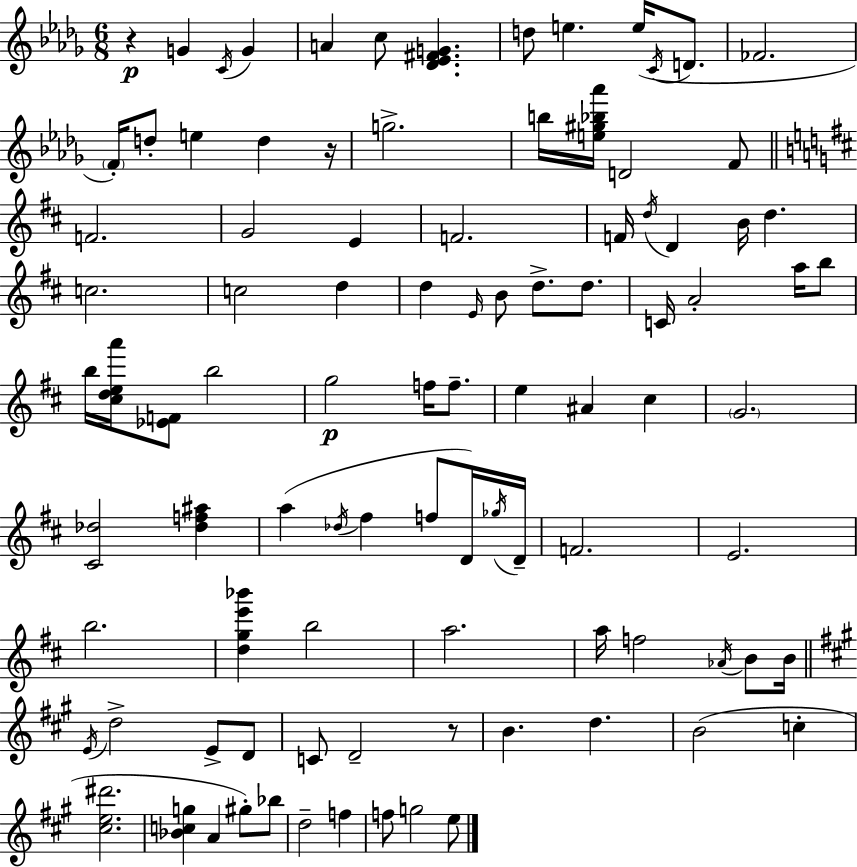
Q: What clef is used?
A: treble